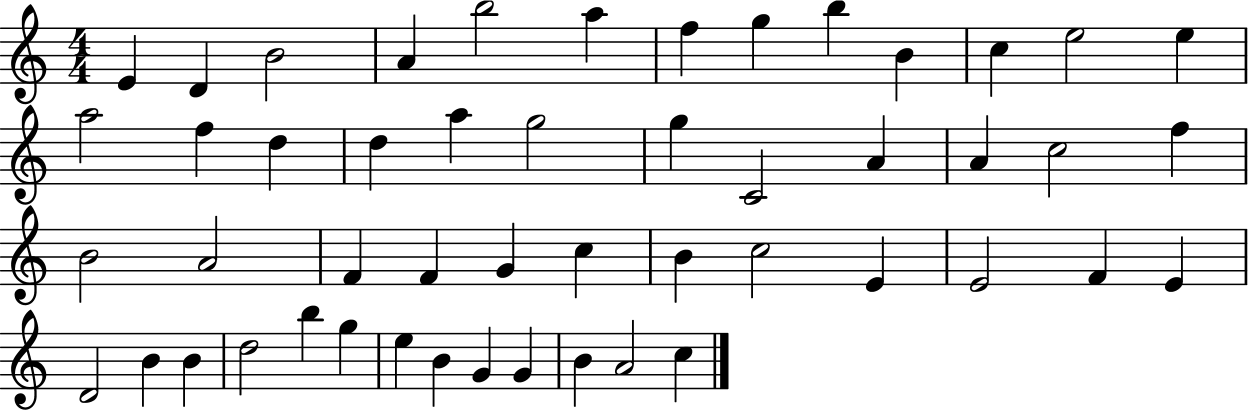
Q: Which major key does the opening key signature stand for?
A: C major